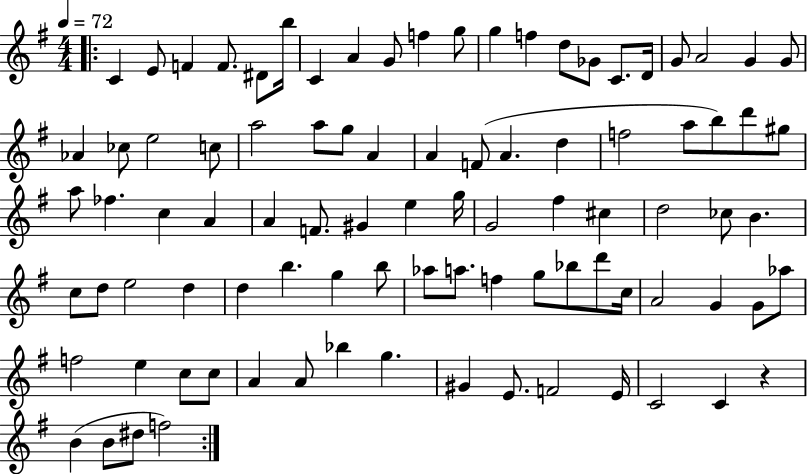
C4/q E4/e F4/q F4/e. D#4/e B5/s C4/q A4/q G4/e F5/q G5/e G5/q F5/q D5/e Gb4/e C4/e. D4/s G4/e A4/h G4/q G4/e Ab4/q Cb5/e E5/h C5/e A5/h A5/e G5/e A4/q A4/q F4/e A4/q. D5/q F5/h A5/e B5/e D6/e G#5/e A5/e Fb5/q. C5/q A4/q A4/q F4/e. G#4/q E5/q G5/s G4/h F#5/q C#5/q D5/h Cb5/e B4/q. C5/e D5/e E5/h D5/q D5/q B5/q. G5/q B5/e Ab5/e A5/e. F5/q G5/e Bb5/e D6/e C5/s A4/h G4/q G4/e Ab5/e F5/h E5/q C5/e C5/e A4/q A4/e Bb5/q G5/q. G#4/q E4/e. F4/h E4/s C4/h C4/q R/q B4/q B4/e D#5/e F5/h